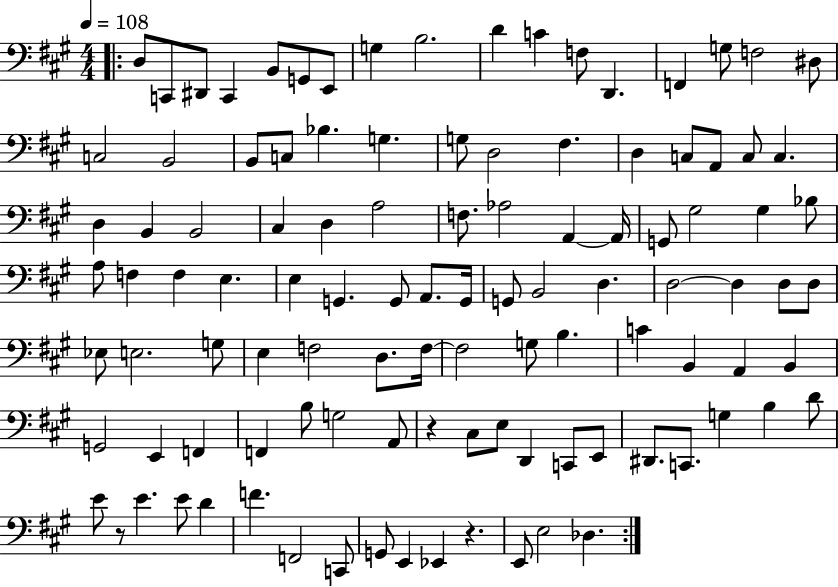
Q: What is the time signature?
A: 4/4